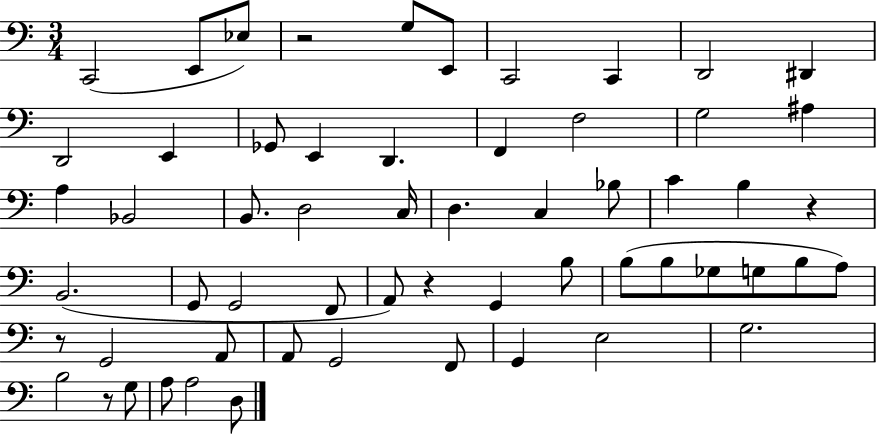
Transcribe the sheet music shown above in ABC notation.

X:1
T:
M:3/4
L:1/8
K:C clef=bass
(C,,4 E,, _E,) | z4 G, E,, | C,,4 C,,2 | D,,4 ^D,,2 |
D,,4 E,,2 | _G,, E,,2 D,,3 | F,,2 F,4 | G,4 ^A,2 |
A,2 _B,,4 | B,,3/2 D,4 C,/2 | D,3 C,2 _B, | C2 B,2 z2 |
(B,,6 | G,, G,,4 F,, | A,,) z2 G,,2 B, | (B, B, _G, =G, B, A,) |
z G,,4 A,, | A,, G,,4 F,, | G,,2 E,4 | G,6 |
B,4 z G, | A, A,4 D, |]